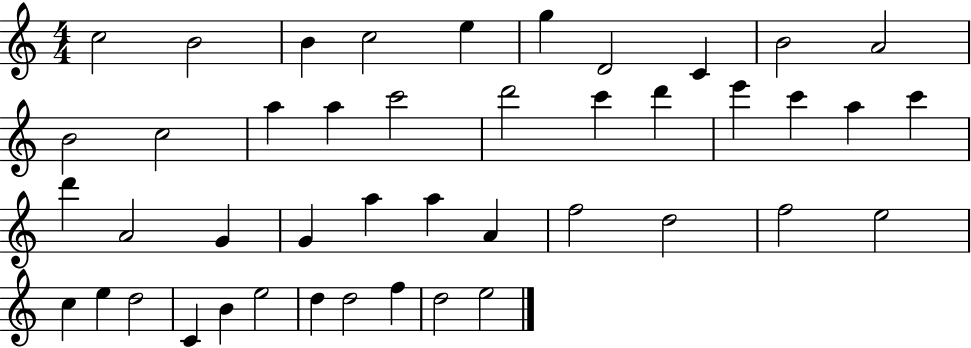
{
  \clef treble
  \numericTimeSignature
  \time 4/4
  \key c \major
  c''2 b'2 | b'4 c''2 e''4 | g''4 d'2 c'4 | b'2 a'2 | \break b'2 c''2 | a''4 a''4 c'''2 | d'''2 c'''4 d'''4 | e'''4 c'''4 a''4 c'''4 | \break d'''4 a'2 g'4 | g'4 a''4 a''4 a'4 | f''2 d''2 | f''2 e''2 | \break c''4 e''4 d''2 | c'4 b'4 e''2 | d''4 d''2 f''4 | d''2 e''2 | \break \bar "|."
}